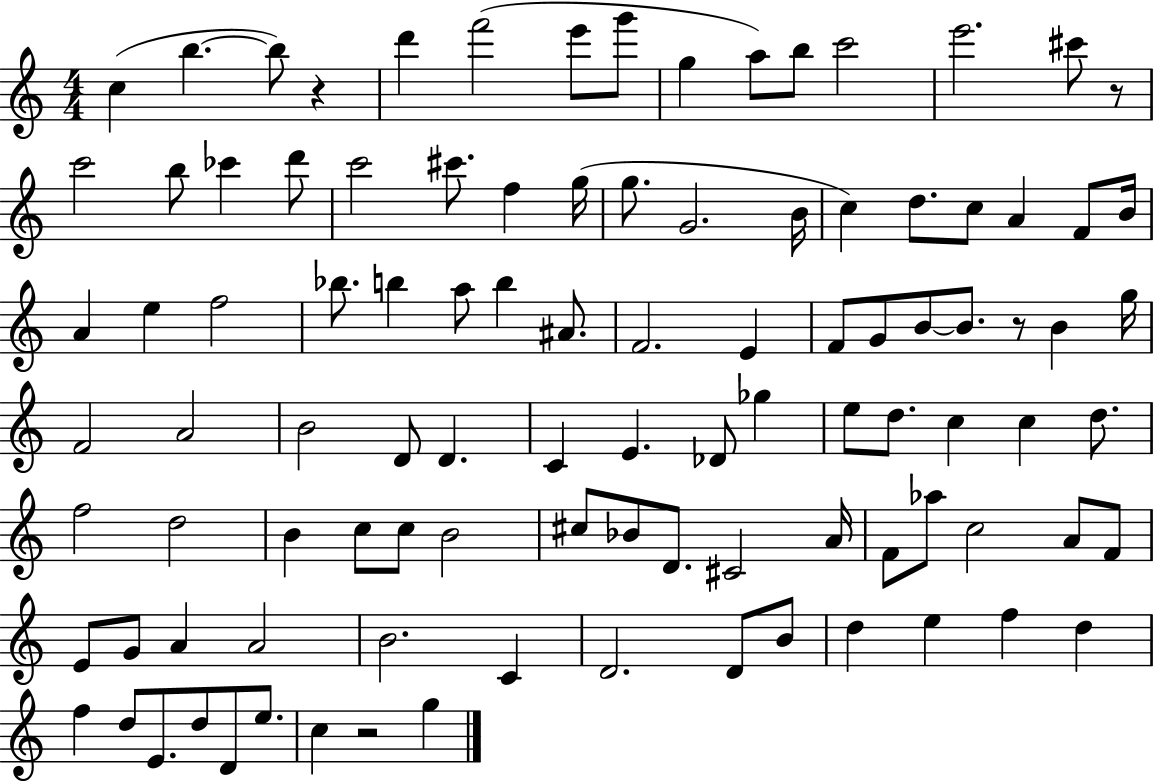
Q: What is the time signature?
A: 4/4